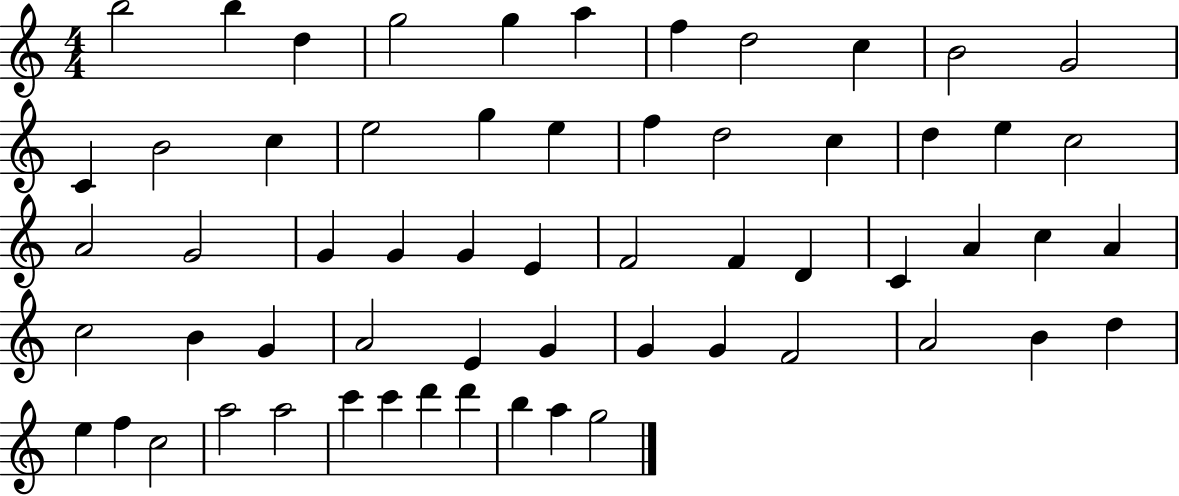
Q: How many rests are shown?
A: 0